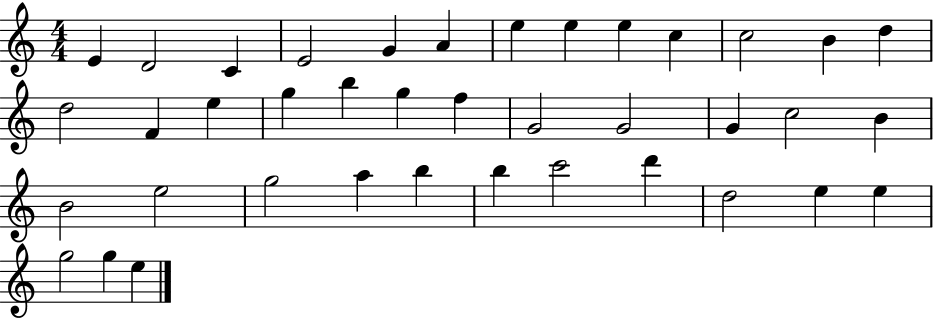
X:1
T:
M:4/4
L:1/8
K:C
E2 D4 C2 | E4 G2 A2 | e2 e2 e2 c2 | c4 B2 d2 |
d4 F2 e2 | g2 b2 g2 f2 | G4 G4 | G2 c4 B2 |
B4 e4 | g4 a2 b2 | b2 c'4 d'2 | d4 e2 e2 |
g4 g2 e2 |]